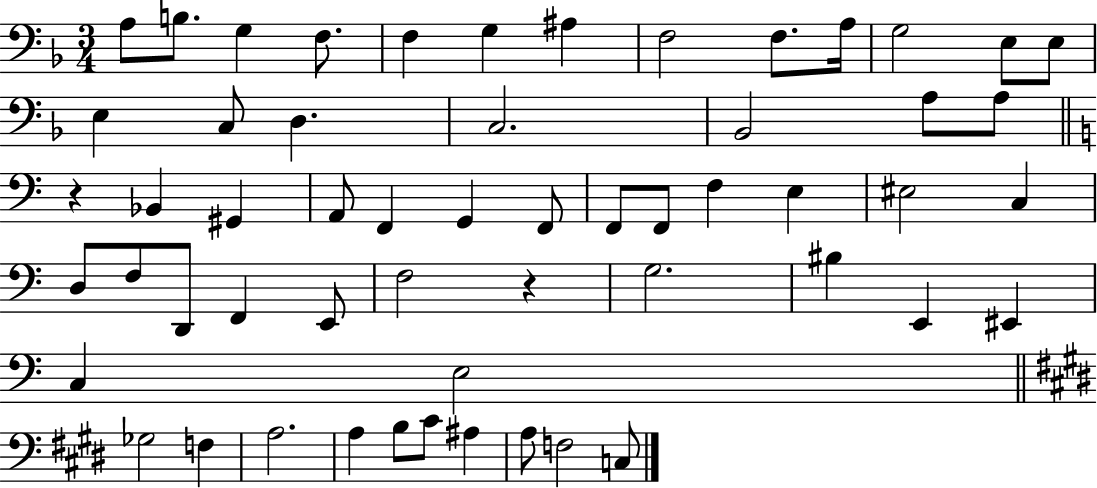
A3/e B3/e. G3/q F3/e. F3/q G3/q A#3/q F3/h F3/e. A3/s G3/h E3/e E3/e E3/q C3/e D3/q. C3/h. Bb2/h A3/e A3/e R/q Bb2/q G#2/q A2/e F2/q G2/q F2/e F2/e F2/e F3/q E3/q E#3/h C3/q D3/e F3/e D2/e F2/q E2/e F3/h R/q G3/h. B#3/q E2/q E#2/q C3/q E3/h Gb3/h F3/q A3/h. A3/q B3/e C#4/e A#3/q A3/e F3/h C3/e